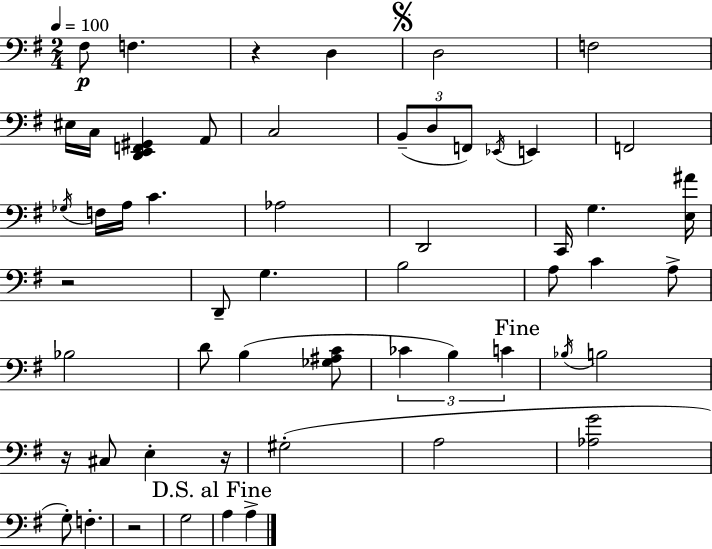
X:1
T:
M:2/4
L:1/8
Q:1/4=100
K:Em clef=bass
!p!F, =F,3 | z2 D,2 !segno!| D,4 | =F,4 |
^E,/2 C,/2 [D,,=E,,=F,,^G,,]2 A,, | C,4 | (3(!tenuto!B,, D, =F,,) {/_E,,/2} =E,,2 | =F,,4 |
{/_G,/2} =F,/2 A,/2 C3 | _A,4 | D,,4 | C,,/2 G,3 [E,^A]/2 |
z4 | !tenuto!D,, G,3 | B,4 | A, C2 !accent!A, |
_B,4 | D (B,2 [_G,^A,C] | (3_C2 B,2) =C2 "^Fine"| {/_B,/2} =B,4 |
z/2 ^C, .E,2 z/2 | (.^G,4 | A,4 | [_A,G]4 |
.G,) .=F,3 | z4 | G,4 | A,2 !accent!A,2 "^D.S. al Fine"|]